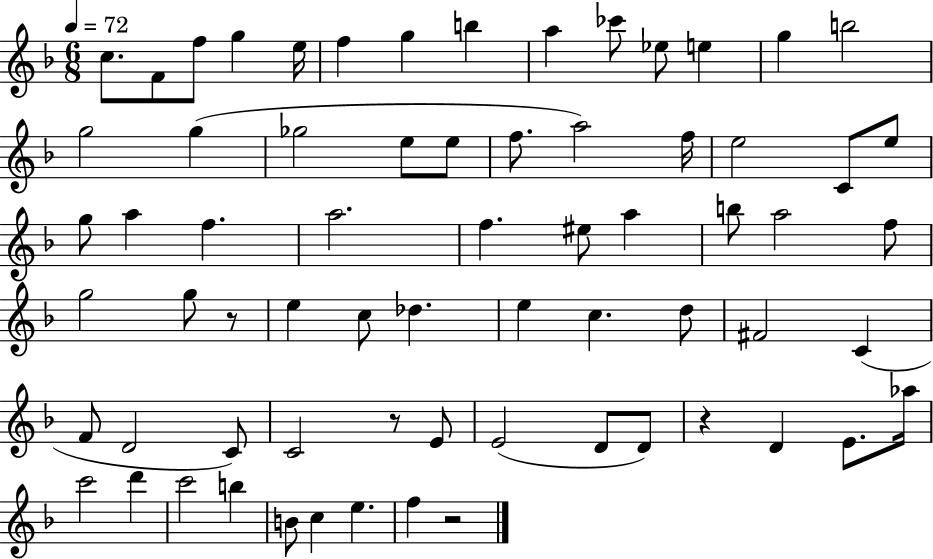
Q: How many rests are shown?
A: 4